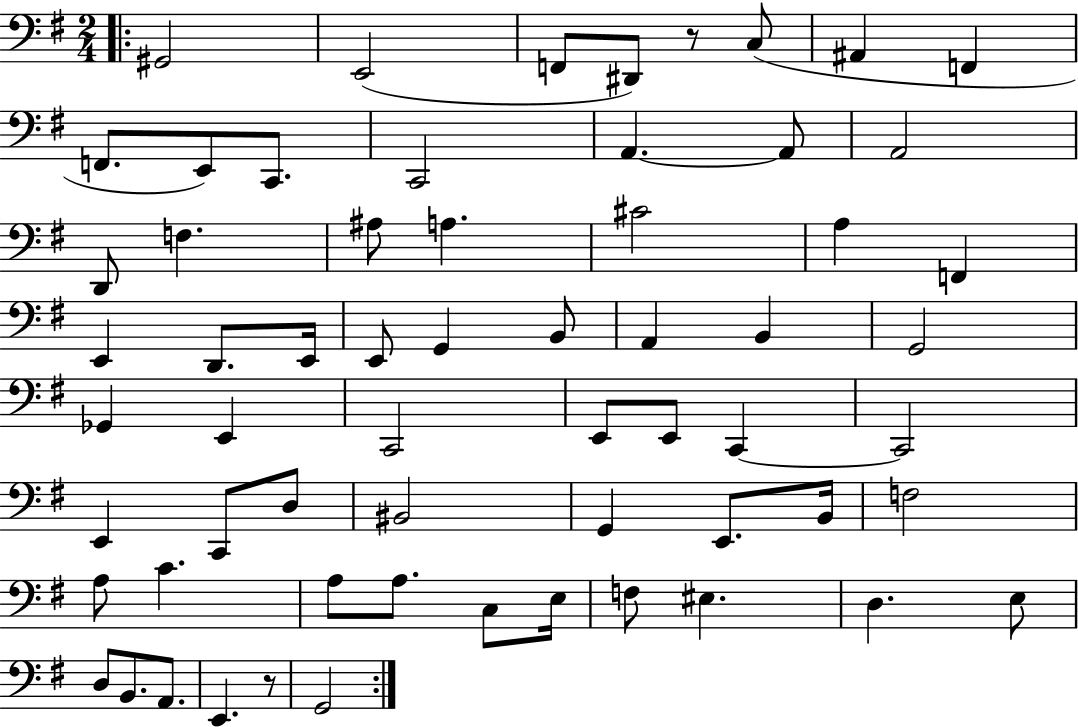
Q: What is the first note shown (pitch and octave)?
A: G#2